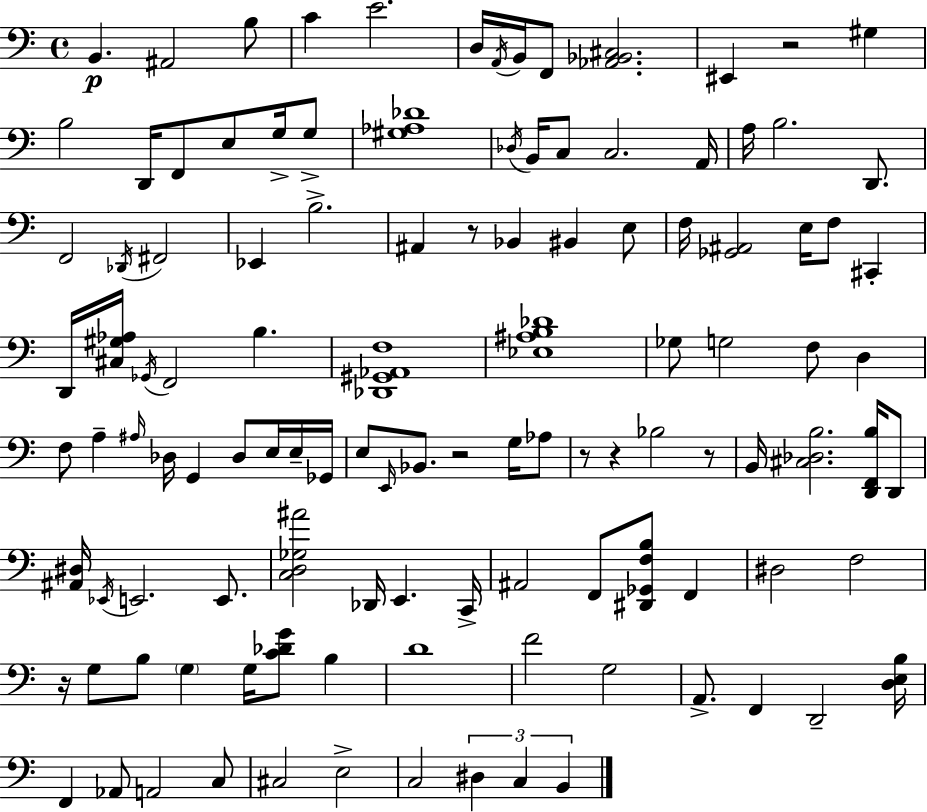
{
  \clef bass
  \time 4/4
  \defaultTimeSignature
  \key c \major
  b,4.\p ais,2 b8 | c'4 e'2. | d16 \acciaccatura { a,16 } b,16 f,8 <aes, bes, cis>2. | eis,4 r2 gis4 | \break b2 d,16 f,8 e8 g16-> g8-> | <gis aes des'>1 | \acciaccatura { des16 } b,16 c8 c2. a,16 | a16 b2. d,8. | \break f,2 \acciaccatura { des,16 } fis,2 | ees,4 b2.-> | ais,4 r8 bes,4 bis,4 e8 | f16 <ges, ais,>2 e16 f8 cis,4-. | \break d,16 <cis gis aes>16 \acciaccatura { ges,16 } f,2 b4. | <des, gis, aes, f>1 | <ees ais b des'>1 | ges8 g2 f8 d4 | \break f8 a4-- \grace { ais16 } des16 g,4 des8 e16 e16-- ges,16 | e8 \grace { e,16 } bes,8. r2 g16 aes8 | r8 r4 bes2 r8 | b,16 <cis des b>2. <d, f, b>16 d,8 | \break <ais, dis>16 \acciaccatura { ees,16 } e,2. e,8. | <c d ges ais'>2 des,16 e,4. c,16-> | ais,2 f,8 <dis, ges, f b>8 f,4 | dis2 f2 | \break r16 g8 b8 \parenthesize g4 g16 <c' des' g'>8 b4 | d'1 | f'2 g2 | a,8.-> f,4 d,2-- <d e b>16 | \break f,4 aes,8 a,2 c8 | cis2 e2-> | c2 \tuplet 3/2 { dis4 c4 b,4 } | \bar "|."
}